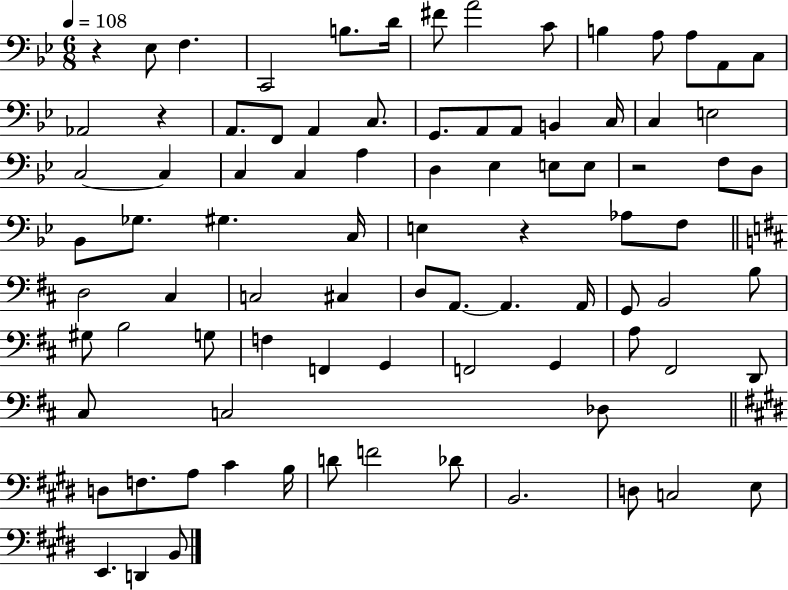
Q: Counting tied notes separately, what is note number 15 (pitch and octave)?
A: A2